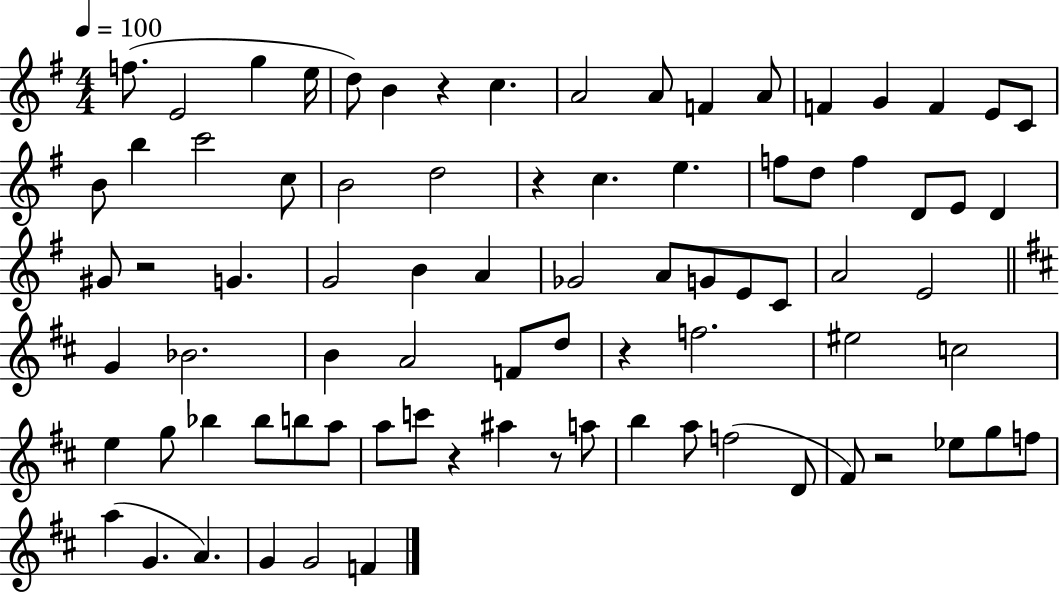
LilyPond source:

{
  \clef treble
  \numericTimeSignature
  \time 4/4
  \key g \major
  \tempo 4 = 100
  f''8.( e'2 g''4 e''16 | d''8) b'4 r4 c''4. | a'2 a'8 f'4 a'8 | f'4 g'4 f'4 e'8 c'8 | \break b'8 b''4 c'''2 c''8 | b'2 d''2 | r4 c''4. e''4. | f''8 d''8 f''4 d'8 e'8 d'4 | \break gis'8 r2 g'4. | g'2 b'4 a'4 | ges'2 a'8 g'8 e'8 c'8 | a'2 e'2 | \break \bar "||" \break \key d \major g'4 bes'2. | b'4 a'2 f'8 d''8 | r4 f''2. | eis''2 c''2 | \break e''4 g''8 bes''4 bes''8 b''8 a''8 | a''8 c'''8 r4 ais''4 r8 a''8 | b''4 a''8 f''2( d'8 | fis'8) r2 ees''8 g''8 f''8 | \break a''4( g'4. a'4.) | g'4 g'2 f'4 | \bar "|."
}